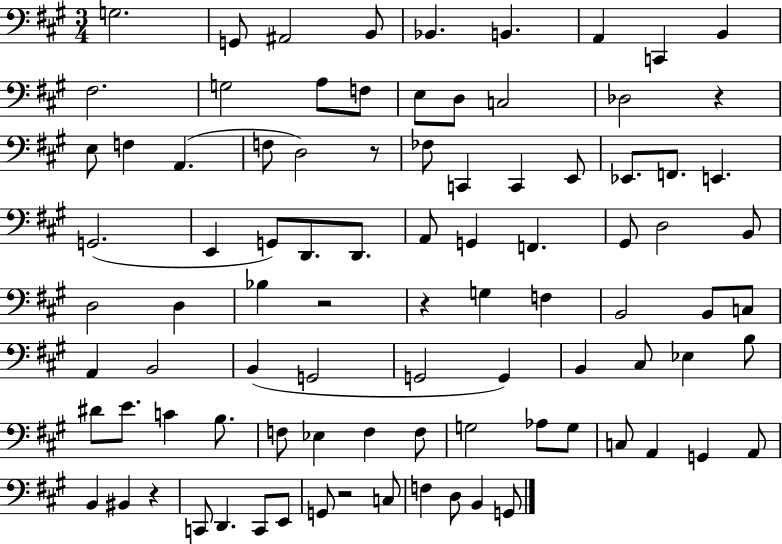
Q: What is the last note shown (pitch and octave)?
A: G2